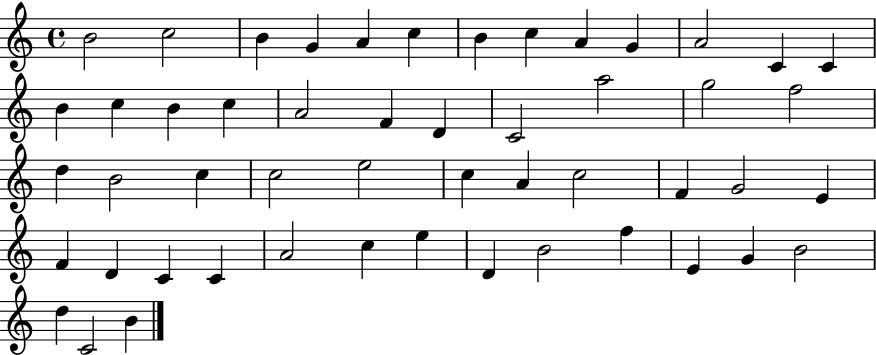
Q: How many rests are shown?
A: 0